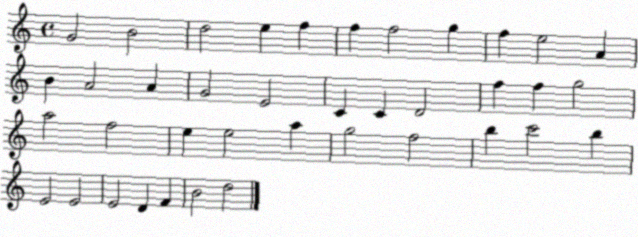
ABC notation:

X:1
T:
M:C
L:1/8
K:C
G4 B4 | d4 e2 f2 | f2 f4 g2 | f2 e4 A2 |
B2 A4 A2 | G4 E4 | C2 C2 D4 | f2 f2 g4 |
a4 f4 | e2 e4 a2 | g4 f4 | b2 c'4 b2 |
E4 E4 | E4 D2 F2 | B4 d4 |]